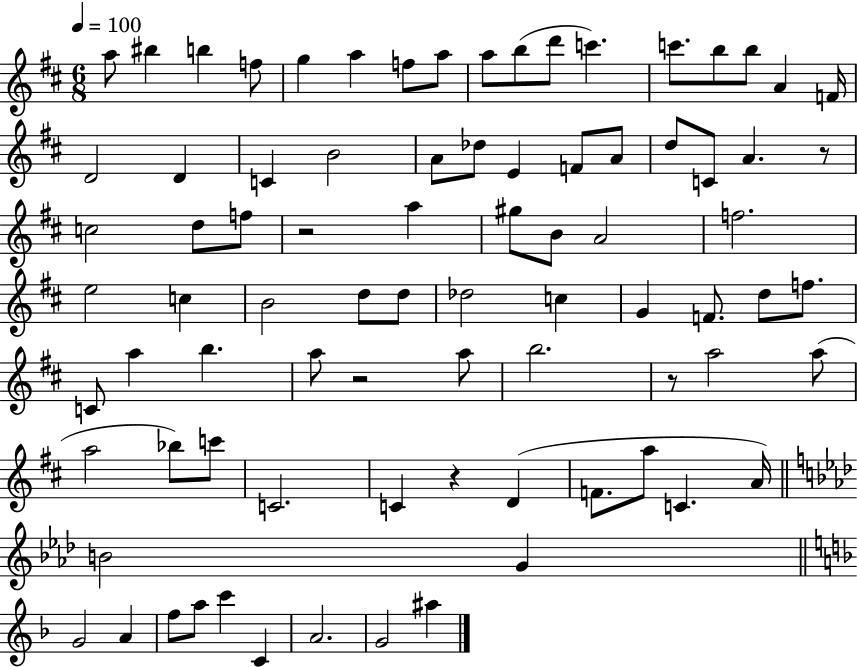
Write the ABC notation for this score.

X:1
T:
M:6/8
L:1/8
Q:1/4=100
K:D
a ^b2 =b2 =f | g2 a2 =f a | a (b d' =c'3) | =c'3/2 b b A2 =F/2 |
D4 D2 | =C2 B4 | A _d E2 =F A | d =C A3 z |
=c4 d =f | z4 a2 | ^g B A4 | =f6 |
e4 =c2 | B4 d d | _d4 =c2 | G2 =F3/2 d =f3/2 |
=C a2 b3 | a z4 a | b6 | z a4 (a |
a4 _b) =c' | =C6 | =C2 z2 (D2 | =F3/2 a =C3 A/2) ||
K:Ab
=B4 G2 ||
K:Dm
G4 A2 | f a c'2 C2 | A6 | G4 ^a2 |]